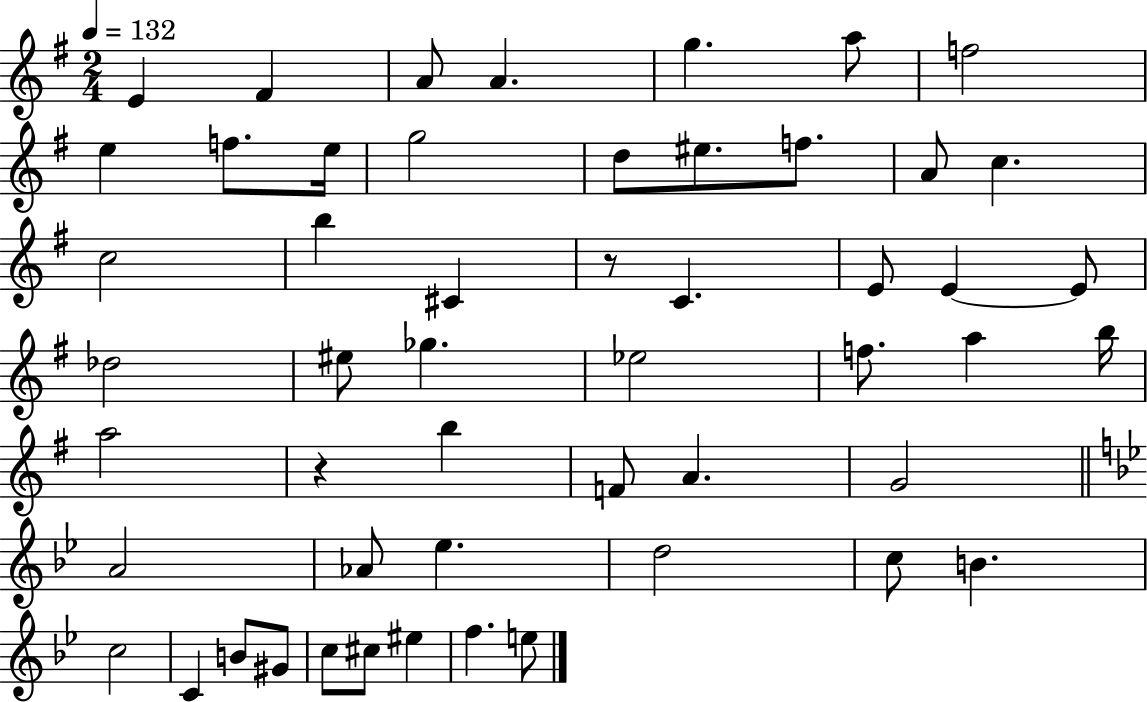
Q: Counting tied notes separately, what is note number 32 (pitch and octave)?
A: B5